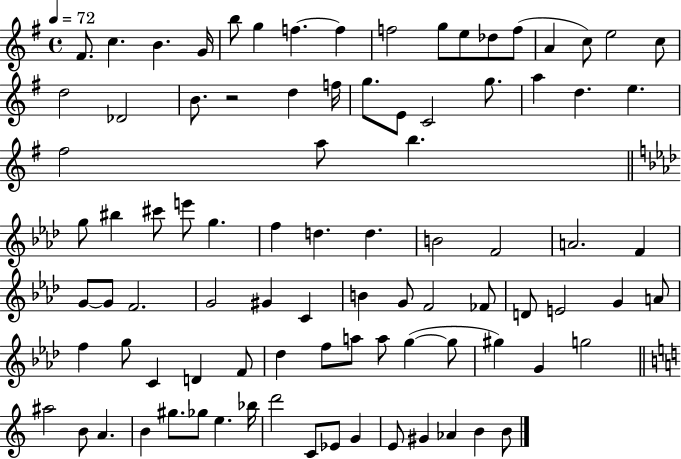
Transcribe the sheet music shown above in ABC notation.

X:1
T:
M:C
L:1/8
Q:1/4=72
K:G
F3/2 c3 B3 G/2 | b g2 =f3- =f2 | =f4 g e _d (=f | A2 c) e4 c |
d4 _D4 | B3/2 z4 d2 =f/2 | g3/2 E C4 g3/2 | a2 d3 e3 |
f4 a b3 ||
K:Fm
g ^b2 ^c' =e' g3 | f2 =d3 =d3 | =B4 F4 | =A6 F2 |
G- G F6 | G4 ^G2 C2 | =B2 G F4 _F | =D =E4 G2 =A |
f2 g C2 =D2 F | d2 f =a =a (g2- g | ^g2) =G2 =g4 ||
K:C
^a4 B =A3 | B2 ^g3/2 _g e3 _b/2 | d'4 C _E G2 | E ^G2 _A2 B2 B |]